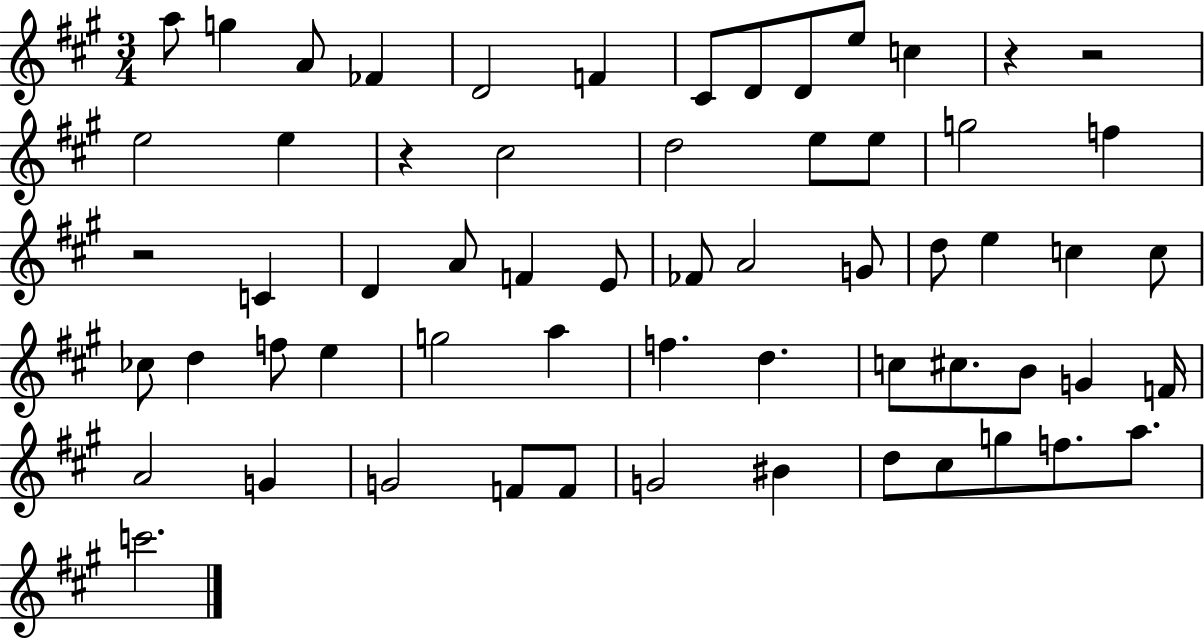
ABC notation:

X:1
T:
M:3/4
L:1/8
K:A
a =g2 A _F2 | D4 =F2 | C D D e =c2 | z2 z4 |
e4 e2 | z2 c4 | d4 e e | =g4 =f2 |
z4 =C2 | D2 A =F2 E | _F A4 =G | d e2 =c2 =c |
_c d2 =f e2 | =g4 a2 | =f3 d3 | =c ^c3/2 B =G2 =F/2 |
A4 =G2 | =G4 =F =F | =G4 ^B2 | d c =g =f3/2 a3/2 |
=c'6 |]